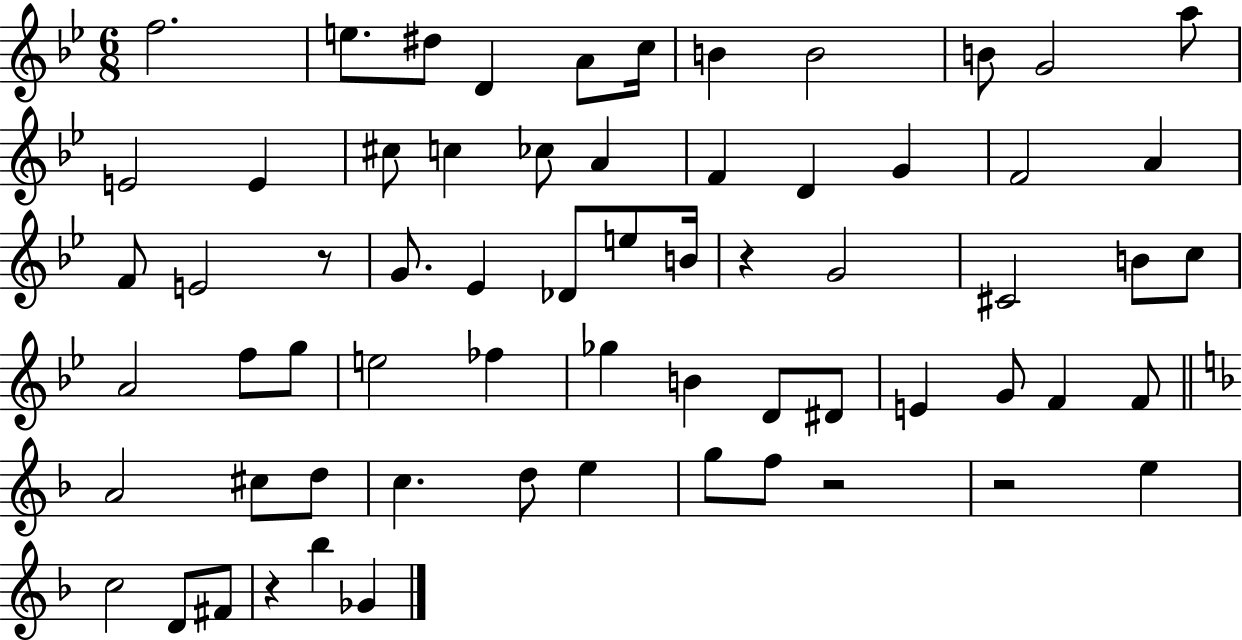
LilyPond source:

{
  \clef treble
  \numericTimeSignature
  \time 6/8
  \key bes \major
  f''2. | e''8. dis''8 d'4 a'8 c''16 | b'4 b'2 | b'8 g'2 a''8 | \break e'2 e'4 | cis''8 c''4 ces''8 a'4 | f'4 d'4 g'4 | f'2 a'4 | \break f'8 e'2 r8 | g'8. ees'4 des'8 e''8 b'16 | r4 g'2 | cis'2 b'8 c''8 | \break a'2 f''8 g''8 | e''2 fes''4 | ges''4 b'4 d'8 dis'8 | e'4 g'8 f'4 f'8 | \break \bar "||" \break \key d \minor a'2 cis''8 d''8 | c''4. d''8 e''4 | g''8 f''8 r2 | r2 e''4 | \break c''2 d'8 fis'8 | r4 bes''4 ges'4 | \bar "|."
}